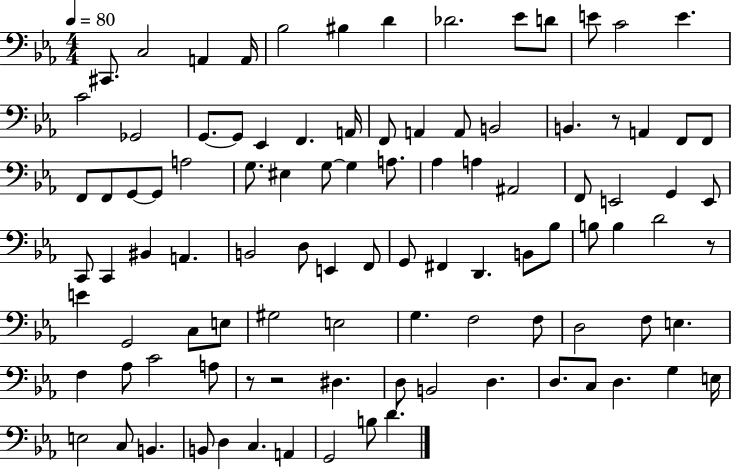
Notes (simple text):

C#2/e. C3/h A2/q A2/s Bb3/h B#3/q D4/q Db4/h. Eb4/e D4/e E4/e C4/h E4/q. C4/h Gb2/h G2/e. G2/e Eb2/q F2/q. A2/s F2/e A2/q A2/e B2/h B2/q. R/e A2/q F2/e F2/e F2/e F2/e G2/e G2/e A3/h G3/e. E#3/q G3/e G3/q A3/e. Ab3/q A3/q A#2/h F2/e E2/h G2/q E2/e C2/e C2/q B#2/q A2/q. B2/h D3/e E2/q F2/e G2/e F#2/q D2/q. B2/e Bb3/e B3/e B3/q D4/h R/e E4/q G2/h C3/e E3/e G#3/h E3/h G3/q. F3/h F3/e D3/h F3/e E3/q. F3/q Ab3/e C4/h A3/e R/e R/h D#3/q. D3/e B2/h D3/q. D3/e. C3/e D3/q. G3/q E3/s E3/h C3/e B2/q. B2/e D3/q C3/q. A2/q G2/h B3/e D4/q.